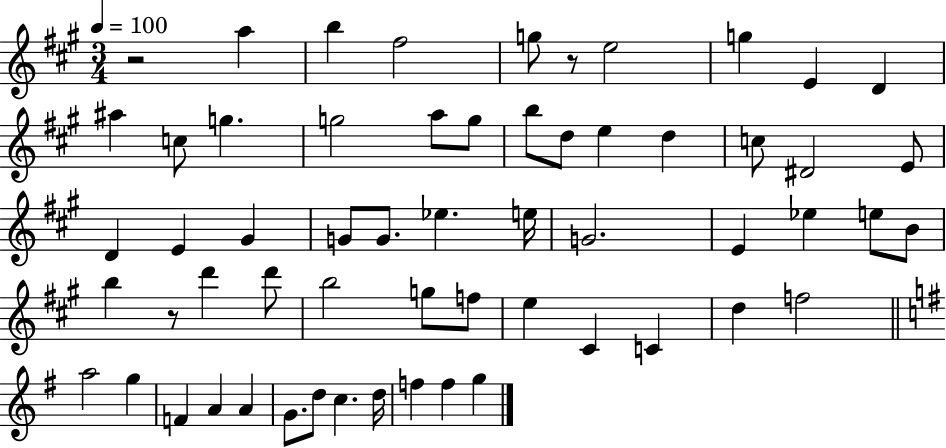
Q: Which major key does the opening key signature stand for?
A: A major